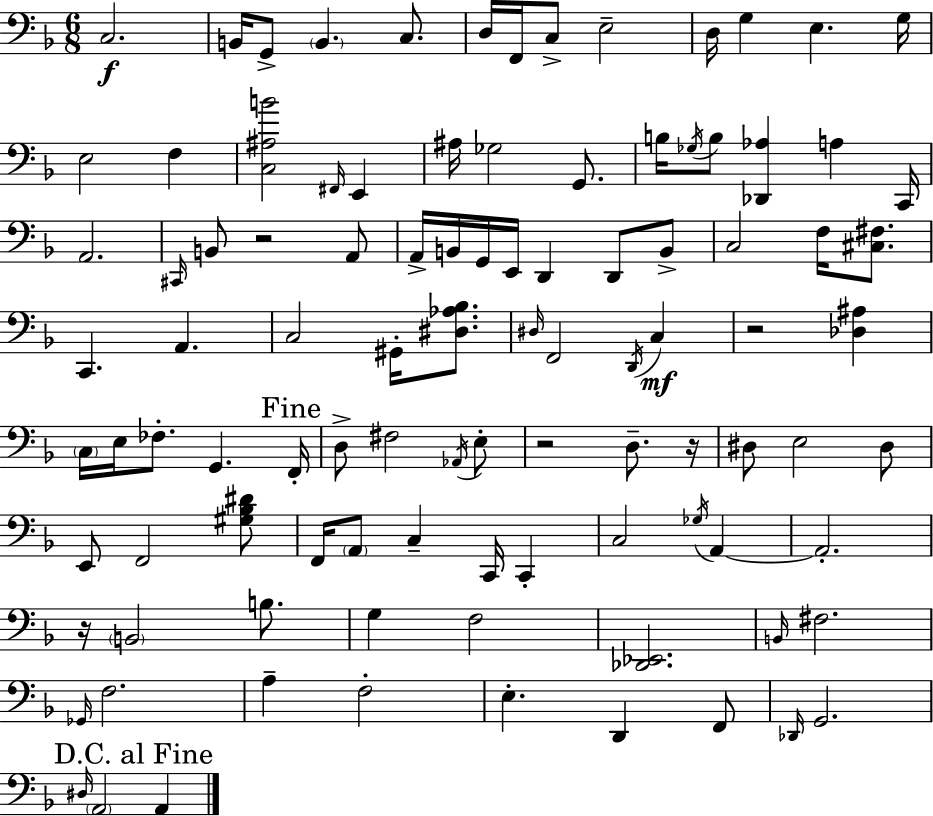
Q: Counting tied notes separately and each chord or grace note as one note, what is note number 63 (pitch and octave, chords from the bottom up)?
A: E3